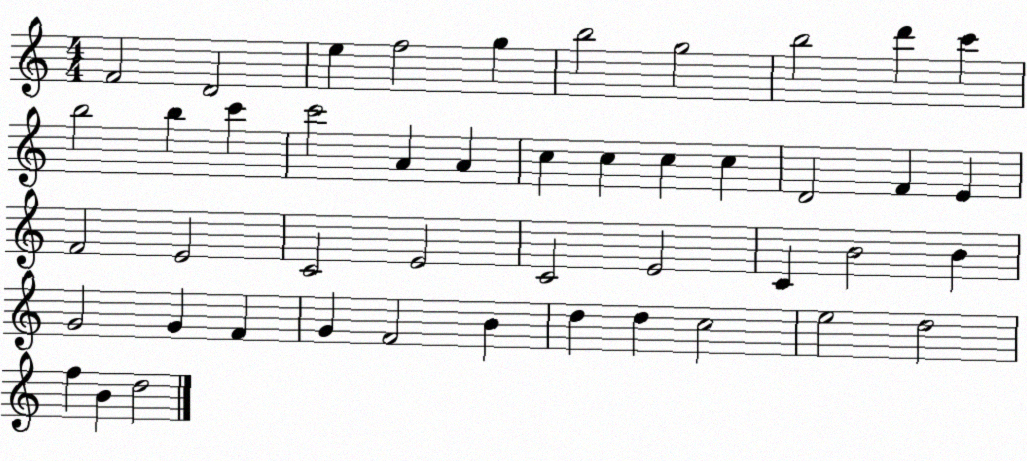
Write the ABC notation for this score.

X:1
T:
M:4/4
L:1/8
K:C
F4 D4 | e2 f4 g2 | b4 g4 | b4 d'2 c'2 |
b4 b2 c'2 | c'4 A2 A2 | c2 c2 c2 c2 | D4 F2 E2 |
F4 E4 | C4 E4 | C4 E4 | C2 B4 B2 |
G4 G2 F2 | G2 F4 B2 | d2 d2 c4 | e4 d4 |
f2 B2 d4 |]